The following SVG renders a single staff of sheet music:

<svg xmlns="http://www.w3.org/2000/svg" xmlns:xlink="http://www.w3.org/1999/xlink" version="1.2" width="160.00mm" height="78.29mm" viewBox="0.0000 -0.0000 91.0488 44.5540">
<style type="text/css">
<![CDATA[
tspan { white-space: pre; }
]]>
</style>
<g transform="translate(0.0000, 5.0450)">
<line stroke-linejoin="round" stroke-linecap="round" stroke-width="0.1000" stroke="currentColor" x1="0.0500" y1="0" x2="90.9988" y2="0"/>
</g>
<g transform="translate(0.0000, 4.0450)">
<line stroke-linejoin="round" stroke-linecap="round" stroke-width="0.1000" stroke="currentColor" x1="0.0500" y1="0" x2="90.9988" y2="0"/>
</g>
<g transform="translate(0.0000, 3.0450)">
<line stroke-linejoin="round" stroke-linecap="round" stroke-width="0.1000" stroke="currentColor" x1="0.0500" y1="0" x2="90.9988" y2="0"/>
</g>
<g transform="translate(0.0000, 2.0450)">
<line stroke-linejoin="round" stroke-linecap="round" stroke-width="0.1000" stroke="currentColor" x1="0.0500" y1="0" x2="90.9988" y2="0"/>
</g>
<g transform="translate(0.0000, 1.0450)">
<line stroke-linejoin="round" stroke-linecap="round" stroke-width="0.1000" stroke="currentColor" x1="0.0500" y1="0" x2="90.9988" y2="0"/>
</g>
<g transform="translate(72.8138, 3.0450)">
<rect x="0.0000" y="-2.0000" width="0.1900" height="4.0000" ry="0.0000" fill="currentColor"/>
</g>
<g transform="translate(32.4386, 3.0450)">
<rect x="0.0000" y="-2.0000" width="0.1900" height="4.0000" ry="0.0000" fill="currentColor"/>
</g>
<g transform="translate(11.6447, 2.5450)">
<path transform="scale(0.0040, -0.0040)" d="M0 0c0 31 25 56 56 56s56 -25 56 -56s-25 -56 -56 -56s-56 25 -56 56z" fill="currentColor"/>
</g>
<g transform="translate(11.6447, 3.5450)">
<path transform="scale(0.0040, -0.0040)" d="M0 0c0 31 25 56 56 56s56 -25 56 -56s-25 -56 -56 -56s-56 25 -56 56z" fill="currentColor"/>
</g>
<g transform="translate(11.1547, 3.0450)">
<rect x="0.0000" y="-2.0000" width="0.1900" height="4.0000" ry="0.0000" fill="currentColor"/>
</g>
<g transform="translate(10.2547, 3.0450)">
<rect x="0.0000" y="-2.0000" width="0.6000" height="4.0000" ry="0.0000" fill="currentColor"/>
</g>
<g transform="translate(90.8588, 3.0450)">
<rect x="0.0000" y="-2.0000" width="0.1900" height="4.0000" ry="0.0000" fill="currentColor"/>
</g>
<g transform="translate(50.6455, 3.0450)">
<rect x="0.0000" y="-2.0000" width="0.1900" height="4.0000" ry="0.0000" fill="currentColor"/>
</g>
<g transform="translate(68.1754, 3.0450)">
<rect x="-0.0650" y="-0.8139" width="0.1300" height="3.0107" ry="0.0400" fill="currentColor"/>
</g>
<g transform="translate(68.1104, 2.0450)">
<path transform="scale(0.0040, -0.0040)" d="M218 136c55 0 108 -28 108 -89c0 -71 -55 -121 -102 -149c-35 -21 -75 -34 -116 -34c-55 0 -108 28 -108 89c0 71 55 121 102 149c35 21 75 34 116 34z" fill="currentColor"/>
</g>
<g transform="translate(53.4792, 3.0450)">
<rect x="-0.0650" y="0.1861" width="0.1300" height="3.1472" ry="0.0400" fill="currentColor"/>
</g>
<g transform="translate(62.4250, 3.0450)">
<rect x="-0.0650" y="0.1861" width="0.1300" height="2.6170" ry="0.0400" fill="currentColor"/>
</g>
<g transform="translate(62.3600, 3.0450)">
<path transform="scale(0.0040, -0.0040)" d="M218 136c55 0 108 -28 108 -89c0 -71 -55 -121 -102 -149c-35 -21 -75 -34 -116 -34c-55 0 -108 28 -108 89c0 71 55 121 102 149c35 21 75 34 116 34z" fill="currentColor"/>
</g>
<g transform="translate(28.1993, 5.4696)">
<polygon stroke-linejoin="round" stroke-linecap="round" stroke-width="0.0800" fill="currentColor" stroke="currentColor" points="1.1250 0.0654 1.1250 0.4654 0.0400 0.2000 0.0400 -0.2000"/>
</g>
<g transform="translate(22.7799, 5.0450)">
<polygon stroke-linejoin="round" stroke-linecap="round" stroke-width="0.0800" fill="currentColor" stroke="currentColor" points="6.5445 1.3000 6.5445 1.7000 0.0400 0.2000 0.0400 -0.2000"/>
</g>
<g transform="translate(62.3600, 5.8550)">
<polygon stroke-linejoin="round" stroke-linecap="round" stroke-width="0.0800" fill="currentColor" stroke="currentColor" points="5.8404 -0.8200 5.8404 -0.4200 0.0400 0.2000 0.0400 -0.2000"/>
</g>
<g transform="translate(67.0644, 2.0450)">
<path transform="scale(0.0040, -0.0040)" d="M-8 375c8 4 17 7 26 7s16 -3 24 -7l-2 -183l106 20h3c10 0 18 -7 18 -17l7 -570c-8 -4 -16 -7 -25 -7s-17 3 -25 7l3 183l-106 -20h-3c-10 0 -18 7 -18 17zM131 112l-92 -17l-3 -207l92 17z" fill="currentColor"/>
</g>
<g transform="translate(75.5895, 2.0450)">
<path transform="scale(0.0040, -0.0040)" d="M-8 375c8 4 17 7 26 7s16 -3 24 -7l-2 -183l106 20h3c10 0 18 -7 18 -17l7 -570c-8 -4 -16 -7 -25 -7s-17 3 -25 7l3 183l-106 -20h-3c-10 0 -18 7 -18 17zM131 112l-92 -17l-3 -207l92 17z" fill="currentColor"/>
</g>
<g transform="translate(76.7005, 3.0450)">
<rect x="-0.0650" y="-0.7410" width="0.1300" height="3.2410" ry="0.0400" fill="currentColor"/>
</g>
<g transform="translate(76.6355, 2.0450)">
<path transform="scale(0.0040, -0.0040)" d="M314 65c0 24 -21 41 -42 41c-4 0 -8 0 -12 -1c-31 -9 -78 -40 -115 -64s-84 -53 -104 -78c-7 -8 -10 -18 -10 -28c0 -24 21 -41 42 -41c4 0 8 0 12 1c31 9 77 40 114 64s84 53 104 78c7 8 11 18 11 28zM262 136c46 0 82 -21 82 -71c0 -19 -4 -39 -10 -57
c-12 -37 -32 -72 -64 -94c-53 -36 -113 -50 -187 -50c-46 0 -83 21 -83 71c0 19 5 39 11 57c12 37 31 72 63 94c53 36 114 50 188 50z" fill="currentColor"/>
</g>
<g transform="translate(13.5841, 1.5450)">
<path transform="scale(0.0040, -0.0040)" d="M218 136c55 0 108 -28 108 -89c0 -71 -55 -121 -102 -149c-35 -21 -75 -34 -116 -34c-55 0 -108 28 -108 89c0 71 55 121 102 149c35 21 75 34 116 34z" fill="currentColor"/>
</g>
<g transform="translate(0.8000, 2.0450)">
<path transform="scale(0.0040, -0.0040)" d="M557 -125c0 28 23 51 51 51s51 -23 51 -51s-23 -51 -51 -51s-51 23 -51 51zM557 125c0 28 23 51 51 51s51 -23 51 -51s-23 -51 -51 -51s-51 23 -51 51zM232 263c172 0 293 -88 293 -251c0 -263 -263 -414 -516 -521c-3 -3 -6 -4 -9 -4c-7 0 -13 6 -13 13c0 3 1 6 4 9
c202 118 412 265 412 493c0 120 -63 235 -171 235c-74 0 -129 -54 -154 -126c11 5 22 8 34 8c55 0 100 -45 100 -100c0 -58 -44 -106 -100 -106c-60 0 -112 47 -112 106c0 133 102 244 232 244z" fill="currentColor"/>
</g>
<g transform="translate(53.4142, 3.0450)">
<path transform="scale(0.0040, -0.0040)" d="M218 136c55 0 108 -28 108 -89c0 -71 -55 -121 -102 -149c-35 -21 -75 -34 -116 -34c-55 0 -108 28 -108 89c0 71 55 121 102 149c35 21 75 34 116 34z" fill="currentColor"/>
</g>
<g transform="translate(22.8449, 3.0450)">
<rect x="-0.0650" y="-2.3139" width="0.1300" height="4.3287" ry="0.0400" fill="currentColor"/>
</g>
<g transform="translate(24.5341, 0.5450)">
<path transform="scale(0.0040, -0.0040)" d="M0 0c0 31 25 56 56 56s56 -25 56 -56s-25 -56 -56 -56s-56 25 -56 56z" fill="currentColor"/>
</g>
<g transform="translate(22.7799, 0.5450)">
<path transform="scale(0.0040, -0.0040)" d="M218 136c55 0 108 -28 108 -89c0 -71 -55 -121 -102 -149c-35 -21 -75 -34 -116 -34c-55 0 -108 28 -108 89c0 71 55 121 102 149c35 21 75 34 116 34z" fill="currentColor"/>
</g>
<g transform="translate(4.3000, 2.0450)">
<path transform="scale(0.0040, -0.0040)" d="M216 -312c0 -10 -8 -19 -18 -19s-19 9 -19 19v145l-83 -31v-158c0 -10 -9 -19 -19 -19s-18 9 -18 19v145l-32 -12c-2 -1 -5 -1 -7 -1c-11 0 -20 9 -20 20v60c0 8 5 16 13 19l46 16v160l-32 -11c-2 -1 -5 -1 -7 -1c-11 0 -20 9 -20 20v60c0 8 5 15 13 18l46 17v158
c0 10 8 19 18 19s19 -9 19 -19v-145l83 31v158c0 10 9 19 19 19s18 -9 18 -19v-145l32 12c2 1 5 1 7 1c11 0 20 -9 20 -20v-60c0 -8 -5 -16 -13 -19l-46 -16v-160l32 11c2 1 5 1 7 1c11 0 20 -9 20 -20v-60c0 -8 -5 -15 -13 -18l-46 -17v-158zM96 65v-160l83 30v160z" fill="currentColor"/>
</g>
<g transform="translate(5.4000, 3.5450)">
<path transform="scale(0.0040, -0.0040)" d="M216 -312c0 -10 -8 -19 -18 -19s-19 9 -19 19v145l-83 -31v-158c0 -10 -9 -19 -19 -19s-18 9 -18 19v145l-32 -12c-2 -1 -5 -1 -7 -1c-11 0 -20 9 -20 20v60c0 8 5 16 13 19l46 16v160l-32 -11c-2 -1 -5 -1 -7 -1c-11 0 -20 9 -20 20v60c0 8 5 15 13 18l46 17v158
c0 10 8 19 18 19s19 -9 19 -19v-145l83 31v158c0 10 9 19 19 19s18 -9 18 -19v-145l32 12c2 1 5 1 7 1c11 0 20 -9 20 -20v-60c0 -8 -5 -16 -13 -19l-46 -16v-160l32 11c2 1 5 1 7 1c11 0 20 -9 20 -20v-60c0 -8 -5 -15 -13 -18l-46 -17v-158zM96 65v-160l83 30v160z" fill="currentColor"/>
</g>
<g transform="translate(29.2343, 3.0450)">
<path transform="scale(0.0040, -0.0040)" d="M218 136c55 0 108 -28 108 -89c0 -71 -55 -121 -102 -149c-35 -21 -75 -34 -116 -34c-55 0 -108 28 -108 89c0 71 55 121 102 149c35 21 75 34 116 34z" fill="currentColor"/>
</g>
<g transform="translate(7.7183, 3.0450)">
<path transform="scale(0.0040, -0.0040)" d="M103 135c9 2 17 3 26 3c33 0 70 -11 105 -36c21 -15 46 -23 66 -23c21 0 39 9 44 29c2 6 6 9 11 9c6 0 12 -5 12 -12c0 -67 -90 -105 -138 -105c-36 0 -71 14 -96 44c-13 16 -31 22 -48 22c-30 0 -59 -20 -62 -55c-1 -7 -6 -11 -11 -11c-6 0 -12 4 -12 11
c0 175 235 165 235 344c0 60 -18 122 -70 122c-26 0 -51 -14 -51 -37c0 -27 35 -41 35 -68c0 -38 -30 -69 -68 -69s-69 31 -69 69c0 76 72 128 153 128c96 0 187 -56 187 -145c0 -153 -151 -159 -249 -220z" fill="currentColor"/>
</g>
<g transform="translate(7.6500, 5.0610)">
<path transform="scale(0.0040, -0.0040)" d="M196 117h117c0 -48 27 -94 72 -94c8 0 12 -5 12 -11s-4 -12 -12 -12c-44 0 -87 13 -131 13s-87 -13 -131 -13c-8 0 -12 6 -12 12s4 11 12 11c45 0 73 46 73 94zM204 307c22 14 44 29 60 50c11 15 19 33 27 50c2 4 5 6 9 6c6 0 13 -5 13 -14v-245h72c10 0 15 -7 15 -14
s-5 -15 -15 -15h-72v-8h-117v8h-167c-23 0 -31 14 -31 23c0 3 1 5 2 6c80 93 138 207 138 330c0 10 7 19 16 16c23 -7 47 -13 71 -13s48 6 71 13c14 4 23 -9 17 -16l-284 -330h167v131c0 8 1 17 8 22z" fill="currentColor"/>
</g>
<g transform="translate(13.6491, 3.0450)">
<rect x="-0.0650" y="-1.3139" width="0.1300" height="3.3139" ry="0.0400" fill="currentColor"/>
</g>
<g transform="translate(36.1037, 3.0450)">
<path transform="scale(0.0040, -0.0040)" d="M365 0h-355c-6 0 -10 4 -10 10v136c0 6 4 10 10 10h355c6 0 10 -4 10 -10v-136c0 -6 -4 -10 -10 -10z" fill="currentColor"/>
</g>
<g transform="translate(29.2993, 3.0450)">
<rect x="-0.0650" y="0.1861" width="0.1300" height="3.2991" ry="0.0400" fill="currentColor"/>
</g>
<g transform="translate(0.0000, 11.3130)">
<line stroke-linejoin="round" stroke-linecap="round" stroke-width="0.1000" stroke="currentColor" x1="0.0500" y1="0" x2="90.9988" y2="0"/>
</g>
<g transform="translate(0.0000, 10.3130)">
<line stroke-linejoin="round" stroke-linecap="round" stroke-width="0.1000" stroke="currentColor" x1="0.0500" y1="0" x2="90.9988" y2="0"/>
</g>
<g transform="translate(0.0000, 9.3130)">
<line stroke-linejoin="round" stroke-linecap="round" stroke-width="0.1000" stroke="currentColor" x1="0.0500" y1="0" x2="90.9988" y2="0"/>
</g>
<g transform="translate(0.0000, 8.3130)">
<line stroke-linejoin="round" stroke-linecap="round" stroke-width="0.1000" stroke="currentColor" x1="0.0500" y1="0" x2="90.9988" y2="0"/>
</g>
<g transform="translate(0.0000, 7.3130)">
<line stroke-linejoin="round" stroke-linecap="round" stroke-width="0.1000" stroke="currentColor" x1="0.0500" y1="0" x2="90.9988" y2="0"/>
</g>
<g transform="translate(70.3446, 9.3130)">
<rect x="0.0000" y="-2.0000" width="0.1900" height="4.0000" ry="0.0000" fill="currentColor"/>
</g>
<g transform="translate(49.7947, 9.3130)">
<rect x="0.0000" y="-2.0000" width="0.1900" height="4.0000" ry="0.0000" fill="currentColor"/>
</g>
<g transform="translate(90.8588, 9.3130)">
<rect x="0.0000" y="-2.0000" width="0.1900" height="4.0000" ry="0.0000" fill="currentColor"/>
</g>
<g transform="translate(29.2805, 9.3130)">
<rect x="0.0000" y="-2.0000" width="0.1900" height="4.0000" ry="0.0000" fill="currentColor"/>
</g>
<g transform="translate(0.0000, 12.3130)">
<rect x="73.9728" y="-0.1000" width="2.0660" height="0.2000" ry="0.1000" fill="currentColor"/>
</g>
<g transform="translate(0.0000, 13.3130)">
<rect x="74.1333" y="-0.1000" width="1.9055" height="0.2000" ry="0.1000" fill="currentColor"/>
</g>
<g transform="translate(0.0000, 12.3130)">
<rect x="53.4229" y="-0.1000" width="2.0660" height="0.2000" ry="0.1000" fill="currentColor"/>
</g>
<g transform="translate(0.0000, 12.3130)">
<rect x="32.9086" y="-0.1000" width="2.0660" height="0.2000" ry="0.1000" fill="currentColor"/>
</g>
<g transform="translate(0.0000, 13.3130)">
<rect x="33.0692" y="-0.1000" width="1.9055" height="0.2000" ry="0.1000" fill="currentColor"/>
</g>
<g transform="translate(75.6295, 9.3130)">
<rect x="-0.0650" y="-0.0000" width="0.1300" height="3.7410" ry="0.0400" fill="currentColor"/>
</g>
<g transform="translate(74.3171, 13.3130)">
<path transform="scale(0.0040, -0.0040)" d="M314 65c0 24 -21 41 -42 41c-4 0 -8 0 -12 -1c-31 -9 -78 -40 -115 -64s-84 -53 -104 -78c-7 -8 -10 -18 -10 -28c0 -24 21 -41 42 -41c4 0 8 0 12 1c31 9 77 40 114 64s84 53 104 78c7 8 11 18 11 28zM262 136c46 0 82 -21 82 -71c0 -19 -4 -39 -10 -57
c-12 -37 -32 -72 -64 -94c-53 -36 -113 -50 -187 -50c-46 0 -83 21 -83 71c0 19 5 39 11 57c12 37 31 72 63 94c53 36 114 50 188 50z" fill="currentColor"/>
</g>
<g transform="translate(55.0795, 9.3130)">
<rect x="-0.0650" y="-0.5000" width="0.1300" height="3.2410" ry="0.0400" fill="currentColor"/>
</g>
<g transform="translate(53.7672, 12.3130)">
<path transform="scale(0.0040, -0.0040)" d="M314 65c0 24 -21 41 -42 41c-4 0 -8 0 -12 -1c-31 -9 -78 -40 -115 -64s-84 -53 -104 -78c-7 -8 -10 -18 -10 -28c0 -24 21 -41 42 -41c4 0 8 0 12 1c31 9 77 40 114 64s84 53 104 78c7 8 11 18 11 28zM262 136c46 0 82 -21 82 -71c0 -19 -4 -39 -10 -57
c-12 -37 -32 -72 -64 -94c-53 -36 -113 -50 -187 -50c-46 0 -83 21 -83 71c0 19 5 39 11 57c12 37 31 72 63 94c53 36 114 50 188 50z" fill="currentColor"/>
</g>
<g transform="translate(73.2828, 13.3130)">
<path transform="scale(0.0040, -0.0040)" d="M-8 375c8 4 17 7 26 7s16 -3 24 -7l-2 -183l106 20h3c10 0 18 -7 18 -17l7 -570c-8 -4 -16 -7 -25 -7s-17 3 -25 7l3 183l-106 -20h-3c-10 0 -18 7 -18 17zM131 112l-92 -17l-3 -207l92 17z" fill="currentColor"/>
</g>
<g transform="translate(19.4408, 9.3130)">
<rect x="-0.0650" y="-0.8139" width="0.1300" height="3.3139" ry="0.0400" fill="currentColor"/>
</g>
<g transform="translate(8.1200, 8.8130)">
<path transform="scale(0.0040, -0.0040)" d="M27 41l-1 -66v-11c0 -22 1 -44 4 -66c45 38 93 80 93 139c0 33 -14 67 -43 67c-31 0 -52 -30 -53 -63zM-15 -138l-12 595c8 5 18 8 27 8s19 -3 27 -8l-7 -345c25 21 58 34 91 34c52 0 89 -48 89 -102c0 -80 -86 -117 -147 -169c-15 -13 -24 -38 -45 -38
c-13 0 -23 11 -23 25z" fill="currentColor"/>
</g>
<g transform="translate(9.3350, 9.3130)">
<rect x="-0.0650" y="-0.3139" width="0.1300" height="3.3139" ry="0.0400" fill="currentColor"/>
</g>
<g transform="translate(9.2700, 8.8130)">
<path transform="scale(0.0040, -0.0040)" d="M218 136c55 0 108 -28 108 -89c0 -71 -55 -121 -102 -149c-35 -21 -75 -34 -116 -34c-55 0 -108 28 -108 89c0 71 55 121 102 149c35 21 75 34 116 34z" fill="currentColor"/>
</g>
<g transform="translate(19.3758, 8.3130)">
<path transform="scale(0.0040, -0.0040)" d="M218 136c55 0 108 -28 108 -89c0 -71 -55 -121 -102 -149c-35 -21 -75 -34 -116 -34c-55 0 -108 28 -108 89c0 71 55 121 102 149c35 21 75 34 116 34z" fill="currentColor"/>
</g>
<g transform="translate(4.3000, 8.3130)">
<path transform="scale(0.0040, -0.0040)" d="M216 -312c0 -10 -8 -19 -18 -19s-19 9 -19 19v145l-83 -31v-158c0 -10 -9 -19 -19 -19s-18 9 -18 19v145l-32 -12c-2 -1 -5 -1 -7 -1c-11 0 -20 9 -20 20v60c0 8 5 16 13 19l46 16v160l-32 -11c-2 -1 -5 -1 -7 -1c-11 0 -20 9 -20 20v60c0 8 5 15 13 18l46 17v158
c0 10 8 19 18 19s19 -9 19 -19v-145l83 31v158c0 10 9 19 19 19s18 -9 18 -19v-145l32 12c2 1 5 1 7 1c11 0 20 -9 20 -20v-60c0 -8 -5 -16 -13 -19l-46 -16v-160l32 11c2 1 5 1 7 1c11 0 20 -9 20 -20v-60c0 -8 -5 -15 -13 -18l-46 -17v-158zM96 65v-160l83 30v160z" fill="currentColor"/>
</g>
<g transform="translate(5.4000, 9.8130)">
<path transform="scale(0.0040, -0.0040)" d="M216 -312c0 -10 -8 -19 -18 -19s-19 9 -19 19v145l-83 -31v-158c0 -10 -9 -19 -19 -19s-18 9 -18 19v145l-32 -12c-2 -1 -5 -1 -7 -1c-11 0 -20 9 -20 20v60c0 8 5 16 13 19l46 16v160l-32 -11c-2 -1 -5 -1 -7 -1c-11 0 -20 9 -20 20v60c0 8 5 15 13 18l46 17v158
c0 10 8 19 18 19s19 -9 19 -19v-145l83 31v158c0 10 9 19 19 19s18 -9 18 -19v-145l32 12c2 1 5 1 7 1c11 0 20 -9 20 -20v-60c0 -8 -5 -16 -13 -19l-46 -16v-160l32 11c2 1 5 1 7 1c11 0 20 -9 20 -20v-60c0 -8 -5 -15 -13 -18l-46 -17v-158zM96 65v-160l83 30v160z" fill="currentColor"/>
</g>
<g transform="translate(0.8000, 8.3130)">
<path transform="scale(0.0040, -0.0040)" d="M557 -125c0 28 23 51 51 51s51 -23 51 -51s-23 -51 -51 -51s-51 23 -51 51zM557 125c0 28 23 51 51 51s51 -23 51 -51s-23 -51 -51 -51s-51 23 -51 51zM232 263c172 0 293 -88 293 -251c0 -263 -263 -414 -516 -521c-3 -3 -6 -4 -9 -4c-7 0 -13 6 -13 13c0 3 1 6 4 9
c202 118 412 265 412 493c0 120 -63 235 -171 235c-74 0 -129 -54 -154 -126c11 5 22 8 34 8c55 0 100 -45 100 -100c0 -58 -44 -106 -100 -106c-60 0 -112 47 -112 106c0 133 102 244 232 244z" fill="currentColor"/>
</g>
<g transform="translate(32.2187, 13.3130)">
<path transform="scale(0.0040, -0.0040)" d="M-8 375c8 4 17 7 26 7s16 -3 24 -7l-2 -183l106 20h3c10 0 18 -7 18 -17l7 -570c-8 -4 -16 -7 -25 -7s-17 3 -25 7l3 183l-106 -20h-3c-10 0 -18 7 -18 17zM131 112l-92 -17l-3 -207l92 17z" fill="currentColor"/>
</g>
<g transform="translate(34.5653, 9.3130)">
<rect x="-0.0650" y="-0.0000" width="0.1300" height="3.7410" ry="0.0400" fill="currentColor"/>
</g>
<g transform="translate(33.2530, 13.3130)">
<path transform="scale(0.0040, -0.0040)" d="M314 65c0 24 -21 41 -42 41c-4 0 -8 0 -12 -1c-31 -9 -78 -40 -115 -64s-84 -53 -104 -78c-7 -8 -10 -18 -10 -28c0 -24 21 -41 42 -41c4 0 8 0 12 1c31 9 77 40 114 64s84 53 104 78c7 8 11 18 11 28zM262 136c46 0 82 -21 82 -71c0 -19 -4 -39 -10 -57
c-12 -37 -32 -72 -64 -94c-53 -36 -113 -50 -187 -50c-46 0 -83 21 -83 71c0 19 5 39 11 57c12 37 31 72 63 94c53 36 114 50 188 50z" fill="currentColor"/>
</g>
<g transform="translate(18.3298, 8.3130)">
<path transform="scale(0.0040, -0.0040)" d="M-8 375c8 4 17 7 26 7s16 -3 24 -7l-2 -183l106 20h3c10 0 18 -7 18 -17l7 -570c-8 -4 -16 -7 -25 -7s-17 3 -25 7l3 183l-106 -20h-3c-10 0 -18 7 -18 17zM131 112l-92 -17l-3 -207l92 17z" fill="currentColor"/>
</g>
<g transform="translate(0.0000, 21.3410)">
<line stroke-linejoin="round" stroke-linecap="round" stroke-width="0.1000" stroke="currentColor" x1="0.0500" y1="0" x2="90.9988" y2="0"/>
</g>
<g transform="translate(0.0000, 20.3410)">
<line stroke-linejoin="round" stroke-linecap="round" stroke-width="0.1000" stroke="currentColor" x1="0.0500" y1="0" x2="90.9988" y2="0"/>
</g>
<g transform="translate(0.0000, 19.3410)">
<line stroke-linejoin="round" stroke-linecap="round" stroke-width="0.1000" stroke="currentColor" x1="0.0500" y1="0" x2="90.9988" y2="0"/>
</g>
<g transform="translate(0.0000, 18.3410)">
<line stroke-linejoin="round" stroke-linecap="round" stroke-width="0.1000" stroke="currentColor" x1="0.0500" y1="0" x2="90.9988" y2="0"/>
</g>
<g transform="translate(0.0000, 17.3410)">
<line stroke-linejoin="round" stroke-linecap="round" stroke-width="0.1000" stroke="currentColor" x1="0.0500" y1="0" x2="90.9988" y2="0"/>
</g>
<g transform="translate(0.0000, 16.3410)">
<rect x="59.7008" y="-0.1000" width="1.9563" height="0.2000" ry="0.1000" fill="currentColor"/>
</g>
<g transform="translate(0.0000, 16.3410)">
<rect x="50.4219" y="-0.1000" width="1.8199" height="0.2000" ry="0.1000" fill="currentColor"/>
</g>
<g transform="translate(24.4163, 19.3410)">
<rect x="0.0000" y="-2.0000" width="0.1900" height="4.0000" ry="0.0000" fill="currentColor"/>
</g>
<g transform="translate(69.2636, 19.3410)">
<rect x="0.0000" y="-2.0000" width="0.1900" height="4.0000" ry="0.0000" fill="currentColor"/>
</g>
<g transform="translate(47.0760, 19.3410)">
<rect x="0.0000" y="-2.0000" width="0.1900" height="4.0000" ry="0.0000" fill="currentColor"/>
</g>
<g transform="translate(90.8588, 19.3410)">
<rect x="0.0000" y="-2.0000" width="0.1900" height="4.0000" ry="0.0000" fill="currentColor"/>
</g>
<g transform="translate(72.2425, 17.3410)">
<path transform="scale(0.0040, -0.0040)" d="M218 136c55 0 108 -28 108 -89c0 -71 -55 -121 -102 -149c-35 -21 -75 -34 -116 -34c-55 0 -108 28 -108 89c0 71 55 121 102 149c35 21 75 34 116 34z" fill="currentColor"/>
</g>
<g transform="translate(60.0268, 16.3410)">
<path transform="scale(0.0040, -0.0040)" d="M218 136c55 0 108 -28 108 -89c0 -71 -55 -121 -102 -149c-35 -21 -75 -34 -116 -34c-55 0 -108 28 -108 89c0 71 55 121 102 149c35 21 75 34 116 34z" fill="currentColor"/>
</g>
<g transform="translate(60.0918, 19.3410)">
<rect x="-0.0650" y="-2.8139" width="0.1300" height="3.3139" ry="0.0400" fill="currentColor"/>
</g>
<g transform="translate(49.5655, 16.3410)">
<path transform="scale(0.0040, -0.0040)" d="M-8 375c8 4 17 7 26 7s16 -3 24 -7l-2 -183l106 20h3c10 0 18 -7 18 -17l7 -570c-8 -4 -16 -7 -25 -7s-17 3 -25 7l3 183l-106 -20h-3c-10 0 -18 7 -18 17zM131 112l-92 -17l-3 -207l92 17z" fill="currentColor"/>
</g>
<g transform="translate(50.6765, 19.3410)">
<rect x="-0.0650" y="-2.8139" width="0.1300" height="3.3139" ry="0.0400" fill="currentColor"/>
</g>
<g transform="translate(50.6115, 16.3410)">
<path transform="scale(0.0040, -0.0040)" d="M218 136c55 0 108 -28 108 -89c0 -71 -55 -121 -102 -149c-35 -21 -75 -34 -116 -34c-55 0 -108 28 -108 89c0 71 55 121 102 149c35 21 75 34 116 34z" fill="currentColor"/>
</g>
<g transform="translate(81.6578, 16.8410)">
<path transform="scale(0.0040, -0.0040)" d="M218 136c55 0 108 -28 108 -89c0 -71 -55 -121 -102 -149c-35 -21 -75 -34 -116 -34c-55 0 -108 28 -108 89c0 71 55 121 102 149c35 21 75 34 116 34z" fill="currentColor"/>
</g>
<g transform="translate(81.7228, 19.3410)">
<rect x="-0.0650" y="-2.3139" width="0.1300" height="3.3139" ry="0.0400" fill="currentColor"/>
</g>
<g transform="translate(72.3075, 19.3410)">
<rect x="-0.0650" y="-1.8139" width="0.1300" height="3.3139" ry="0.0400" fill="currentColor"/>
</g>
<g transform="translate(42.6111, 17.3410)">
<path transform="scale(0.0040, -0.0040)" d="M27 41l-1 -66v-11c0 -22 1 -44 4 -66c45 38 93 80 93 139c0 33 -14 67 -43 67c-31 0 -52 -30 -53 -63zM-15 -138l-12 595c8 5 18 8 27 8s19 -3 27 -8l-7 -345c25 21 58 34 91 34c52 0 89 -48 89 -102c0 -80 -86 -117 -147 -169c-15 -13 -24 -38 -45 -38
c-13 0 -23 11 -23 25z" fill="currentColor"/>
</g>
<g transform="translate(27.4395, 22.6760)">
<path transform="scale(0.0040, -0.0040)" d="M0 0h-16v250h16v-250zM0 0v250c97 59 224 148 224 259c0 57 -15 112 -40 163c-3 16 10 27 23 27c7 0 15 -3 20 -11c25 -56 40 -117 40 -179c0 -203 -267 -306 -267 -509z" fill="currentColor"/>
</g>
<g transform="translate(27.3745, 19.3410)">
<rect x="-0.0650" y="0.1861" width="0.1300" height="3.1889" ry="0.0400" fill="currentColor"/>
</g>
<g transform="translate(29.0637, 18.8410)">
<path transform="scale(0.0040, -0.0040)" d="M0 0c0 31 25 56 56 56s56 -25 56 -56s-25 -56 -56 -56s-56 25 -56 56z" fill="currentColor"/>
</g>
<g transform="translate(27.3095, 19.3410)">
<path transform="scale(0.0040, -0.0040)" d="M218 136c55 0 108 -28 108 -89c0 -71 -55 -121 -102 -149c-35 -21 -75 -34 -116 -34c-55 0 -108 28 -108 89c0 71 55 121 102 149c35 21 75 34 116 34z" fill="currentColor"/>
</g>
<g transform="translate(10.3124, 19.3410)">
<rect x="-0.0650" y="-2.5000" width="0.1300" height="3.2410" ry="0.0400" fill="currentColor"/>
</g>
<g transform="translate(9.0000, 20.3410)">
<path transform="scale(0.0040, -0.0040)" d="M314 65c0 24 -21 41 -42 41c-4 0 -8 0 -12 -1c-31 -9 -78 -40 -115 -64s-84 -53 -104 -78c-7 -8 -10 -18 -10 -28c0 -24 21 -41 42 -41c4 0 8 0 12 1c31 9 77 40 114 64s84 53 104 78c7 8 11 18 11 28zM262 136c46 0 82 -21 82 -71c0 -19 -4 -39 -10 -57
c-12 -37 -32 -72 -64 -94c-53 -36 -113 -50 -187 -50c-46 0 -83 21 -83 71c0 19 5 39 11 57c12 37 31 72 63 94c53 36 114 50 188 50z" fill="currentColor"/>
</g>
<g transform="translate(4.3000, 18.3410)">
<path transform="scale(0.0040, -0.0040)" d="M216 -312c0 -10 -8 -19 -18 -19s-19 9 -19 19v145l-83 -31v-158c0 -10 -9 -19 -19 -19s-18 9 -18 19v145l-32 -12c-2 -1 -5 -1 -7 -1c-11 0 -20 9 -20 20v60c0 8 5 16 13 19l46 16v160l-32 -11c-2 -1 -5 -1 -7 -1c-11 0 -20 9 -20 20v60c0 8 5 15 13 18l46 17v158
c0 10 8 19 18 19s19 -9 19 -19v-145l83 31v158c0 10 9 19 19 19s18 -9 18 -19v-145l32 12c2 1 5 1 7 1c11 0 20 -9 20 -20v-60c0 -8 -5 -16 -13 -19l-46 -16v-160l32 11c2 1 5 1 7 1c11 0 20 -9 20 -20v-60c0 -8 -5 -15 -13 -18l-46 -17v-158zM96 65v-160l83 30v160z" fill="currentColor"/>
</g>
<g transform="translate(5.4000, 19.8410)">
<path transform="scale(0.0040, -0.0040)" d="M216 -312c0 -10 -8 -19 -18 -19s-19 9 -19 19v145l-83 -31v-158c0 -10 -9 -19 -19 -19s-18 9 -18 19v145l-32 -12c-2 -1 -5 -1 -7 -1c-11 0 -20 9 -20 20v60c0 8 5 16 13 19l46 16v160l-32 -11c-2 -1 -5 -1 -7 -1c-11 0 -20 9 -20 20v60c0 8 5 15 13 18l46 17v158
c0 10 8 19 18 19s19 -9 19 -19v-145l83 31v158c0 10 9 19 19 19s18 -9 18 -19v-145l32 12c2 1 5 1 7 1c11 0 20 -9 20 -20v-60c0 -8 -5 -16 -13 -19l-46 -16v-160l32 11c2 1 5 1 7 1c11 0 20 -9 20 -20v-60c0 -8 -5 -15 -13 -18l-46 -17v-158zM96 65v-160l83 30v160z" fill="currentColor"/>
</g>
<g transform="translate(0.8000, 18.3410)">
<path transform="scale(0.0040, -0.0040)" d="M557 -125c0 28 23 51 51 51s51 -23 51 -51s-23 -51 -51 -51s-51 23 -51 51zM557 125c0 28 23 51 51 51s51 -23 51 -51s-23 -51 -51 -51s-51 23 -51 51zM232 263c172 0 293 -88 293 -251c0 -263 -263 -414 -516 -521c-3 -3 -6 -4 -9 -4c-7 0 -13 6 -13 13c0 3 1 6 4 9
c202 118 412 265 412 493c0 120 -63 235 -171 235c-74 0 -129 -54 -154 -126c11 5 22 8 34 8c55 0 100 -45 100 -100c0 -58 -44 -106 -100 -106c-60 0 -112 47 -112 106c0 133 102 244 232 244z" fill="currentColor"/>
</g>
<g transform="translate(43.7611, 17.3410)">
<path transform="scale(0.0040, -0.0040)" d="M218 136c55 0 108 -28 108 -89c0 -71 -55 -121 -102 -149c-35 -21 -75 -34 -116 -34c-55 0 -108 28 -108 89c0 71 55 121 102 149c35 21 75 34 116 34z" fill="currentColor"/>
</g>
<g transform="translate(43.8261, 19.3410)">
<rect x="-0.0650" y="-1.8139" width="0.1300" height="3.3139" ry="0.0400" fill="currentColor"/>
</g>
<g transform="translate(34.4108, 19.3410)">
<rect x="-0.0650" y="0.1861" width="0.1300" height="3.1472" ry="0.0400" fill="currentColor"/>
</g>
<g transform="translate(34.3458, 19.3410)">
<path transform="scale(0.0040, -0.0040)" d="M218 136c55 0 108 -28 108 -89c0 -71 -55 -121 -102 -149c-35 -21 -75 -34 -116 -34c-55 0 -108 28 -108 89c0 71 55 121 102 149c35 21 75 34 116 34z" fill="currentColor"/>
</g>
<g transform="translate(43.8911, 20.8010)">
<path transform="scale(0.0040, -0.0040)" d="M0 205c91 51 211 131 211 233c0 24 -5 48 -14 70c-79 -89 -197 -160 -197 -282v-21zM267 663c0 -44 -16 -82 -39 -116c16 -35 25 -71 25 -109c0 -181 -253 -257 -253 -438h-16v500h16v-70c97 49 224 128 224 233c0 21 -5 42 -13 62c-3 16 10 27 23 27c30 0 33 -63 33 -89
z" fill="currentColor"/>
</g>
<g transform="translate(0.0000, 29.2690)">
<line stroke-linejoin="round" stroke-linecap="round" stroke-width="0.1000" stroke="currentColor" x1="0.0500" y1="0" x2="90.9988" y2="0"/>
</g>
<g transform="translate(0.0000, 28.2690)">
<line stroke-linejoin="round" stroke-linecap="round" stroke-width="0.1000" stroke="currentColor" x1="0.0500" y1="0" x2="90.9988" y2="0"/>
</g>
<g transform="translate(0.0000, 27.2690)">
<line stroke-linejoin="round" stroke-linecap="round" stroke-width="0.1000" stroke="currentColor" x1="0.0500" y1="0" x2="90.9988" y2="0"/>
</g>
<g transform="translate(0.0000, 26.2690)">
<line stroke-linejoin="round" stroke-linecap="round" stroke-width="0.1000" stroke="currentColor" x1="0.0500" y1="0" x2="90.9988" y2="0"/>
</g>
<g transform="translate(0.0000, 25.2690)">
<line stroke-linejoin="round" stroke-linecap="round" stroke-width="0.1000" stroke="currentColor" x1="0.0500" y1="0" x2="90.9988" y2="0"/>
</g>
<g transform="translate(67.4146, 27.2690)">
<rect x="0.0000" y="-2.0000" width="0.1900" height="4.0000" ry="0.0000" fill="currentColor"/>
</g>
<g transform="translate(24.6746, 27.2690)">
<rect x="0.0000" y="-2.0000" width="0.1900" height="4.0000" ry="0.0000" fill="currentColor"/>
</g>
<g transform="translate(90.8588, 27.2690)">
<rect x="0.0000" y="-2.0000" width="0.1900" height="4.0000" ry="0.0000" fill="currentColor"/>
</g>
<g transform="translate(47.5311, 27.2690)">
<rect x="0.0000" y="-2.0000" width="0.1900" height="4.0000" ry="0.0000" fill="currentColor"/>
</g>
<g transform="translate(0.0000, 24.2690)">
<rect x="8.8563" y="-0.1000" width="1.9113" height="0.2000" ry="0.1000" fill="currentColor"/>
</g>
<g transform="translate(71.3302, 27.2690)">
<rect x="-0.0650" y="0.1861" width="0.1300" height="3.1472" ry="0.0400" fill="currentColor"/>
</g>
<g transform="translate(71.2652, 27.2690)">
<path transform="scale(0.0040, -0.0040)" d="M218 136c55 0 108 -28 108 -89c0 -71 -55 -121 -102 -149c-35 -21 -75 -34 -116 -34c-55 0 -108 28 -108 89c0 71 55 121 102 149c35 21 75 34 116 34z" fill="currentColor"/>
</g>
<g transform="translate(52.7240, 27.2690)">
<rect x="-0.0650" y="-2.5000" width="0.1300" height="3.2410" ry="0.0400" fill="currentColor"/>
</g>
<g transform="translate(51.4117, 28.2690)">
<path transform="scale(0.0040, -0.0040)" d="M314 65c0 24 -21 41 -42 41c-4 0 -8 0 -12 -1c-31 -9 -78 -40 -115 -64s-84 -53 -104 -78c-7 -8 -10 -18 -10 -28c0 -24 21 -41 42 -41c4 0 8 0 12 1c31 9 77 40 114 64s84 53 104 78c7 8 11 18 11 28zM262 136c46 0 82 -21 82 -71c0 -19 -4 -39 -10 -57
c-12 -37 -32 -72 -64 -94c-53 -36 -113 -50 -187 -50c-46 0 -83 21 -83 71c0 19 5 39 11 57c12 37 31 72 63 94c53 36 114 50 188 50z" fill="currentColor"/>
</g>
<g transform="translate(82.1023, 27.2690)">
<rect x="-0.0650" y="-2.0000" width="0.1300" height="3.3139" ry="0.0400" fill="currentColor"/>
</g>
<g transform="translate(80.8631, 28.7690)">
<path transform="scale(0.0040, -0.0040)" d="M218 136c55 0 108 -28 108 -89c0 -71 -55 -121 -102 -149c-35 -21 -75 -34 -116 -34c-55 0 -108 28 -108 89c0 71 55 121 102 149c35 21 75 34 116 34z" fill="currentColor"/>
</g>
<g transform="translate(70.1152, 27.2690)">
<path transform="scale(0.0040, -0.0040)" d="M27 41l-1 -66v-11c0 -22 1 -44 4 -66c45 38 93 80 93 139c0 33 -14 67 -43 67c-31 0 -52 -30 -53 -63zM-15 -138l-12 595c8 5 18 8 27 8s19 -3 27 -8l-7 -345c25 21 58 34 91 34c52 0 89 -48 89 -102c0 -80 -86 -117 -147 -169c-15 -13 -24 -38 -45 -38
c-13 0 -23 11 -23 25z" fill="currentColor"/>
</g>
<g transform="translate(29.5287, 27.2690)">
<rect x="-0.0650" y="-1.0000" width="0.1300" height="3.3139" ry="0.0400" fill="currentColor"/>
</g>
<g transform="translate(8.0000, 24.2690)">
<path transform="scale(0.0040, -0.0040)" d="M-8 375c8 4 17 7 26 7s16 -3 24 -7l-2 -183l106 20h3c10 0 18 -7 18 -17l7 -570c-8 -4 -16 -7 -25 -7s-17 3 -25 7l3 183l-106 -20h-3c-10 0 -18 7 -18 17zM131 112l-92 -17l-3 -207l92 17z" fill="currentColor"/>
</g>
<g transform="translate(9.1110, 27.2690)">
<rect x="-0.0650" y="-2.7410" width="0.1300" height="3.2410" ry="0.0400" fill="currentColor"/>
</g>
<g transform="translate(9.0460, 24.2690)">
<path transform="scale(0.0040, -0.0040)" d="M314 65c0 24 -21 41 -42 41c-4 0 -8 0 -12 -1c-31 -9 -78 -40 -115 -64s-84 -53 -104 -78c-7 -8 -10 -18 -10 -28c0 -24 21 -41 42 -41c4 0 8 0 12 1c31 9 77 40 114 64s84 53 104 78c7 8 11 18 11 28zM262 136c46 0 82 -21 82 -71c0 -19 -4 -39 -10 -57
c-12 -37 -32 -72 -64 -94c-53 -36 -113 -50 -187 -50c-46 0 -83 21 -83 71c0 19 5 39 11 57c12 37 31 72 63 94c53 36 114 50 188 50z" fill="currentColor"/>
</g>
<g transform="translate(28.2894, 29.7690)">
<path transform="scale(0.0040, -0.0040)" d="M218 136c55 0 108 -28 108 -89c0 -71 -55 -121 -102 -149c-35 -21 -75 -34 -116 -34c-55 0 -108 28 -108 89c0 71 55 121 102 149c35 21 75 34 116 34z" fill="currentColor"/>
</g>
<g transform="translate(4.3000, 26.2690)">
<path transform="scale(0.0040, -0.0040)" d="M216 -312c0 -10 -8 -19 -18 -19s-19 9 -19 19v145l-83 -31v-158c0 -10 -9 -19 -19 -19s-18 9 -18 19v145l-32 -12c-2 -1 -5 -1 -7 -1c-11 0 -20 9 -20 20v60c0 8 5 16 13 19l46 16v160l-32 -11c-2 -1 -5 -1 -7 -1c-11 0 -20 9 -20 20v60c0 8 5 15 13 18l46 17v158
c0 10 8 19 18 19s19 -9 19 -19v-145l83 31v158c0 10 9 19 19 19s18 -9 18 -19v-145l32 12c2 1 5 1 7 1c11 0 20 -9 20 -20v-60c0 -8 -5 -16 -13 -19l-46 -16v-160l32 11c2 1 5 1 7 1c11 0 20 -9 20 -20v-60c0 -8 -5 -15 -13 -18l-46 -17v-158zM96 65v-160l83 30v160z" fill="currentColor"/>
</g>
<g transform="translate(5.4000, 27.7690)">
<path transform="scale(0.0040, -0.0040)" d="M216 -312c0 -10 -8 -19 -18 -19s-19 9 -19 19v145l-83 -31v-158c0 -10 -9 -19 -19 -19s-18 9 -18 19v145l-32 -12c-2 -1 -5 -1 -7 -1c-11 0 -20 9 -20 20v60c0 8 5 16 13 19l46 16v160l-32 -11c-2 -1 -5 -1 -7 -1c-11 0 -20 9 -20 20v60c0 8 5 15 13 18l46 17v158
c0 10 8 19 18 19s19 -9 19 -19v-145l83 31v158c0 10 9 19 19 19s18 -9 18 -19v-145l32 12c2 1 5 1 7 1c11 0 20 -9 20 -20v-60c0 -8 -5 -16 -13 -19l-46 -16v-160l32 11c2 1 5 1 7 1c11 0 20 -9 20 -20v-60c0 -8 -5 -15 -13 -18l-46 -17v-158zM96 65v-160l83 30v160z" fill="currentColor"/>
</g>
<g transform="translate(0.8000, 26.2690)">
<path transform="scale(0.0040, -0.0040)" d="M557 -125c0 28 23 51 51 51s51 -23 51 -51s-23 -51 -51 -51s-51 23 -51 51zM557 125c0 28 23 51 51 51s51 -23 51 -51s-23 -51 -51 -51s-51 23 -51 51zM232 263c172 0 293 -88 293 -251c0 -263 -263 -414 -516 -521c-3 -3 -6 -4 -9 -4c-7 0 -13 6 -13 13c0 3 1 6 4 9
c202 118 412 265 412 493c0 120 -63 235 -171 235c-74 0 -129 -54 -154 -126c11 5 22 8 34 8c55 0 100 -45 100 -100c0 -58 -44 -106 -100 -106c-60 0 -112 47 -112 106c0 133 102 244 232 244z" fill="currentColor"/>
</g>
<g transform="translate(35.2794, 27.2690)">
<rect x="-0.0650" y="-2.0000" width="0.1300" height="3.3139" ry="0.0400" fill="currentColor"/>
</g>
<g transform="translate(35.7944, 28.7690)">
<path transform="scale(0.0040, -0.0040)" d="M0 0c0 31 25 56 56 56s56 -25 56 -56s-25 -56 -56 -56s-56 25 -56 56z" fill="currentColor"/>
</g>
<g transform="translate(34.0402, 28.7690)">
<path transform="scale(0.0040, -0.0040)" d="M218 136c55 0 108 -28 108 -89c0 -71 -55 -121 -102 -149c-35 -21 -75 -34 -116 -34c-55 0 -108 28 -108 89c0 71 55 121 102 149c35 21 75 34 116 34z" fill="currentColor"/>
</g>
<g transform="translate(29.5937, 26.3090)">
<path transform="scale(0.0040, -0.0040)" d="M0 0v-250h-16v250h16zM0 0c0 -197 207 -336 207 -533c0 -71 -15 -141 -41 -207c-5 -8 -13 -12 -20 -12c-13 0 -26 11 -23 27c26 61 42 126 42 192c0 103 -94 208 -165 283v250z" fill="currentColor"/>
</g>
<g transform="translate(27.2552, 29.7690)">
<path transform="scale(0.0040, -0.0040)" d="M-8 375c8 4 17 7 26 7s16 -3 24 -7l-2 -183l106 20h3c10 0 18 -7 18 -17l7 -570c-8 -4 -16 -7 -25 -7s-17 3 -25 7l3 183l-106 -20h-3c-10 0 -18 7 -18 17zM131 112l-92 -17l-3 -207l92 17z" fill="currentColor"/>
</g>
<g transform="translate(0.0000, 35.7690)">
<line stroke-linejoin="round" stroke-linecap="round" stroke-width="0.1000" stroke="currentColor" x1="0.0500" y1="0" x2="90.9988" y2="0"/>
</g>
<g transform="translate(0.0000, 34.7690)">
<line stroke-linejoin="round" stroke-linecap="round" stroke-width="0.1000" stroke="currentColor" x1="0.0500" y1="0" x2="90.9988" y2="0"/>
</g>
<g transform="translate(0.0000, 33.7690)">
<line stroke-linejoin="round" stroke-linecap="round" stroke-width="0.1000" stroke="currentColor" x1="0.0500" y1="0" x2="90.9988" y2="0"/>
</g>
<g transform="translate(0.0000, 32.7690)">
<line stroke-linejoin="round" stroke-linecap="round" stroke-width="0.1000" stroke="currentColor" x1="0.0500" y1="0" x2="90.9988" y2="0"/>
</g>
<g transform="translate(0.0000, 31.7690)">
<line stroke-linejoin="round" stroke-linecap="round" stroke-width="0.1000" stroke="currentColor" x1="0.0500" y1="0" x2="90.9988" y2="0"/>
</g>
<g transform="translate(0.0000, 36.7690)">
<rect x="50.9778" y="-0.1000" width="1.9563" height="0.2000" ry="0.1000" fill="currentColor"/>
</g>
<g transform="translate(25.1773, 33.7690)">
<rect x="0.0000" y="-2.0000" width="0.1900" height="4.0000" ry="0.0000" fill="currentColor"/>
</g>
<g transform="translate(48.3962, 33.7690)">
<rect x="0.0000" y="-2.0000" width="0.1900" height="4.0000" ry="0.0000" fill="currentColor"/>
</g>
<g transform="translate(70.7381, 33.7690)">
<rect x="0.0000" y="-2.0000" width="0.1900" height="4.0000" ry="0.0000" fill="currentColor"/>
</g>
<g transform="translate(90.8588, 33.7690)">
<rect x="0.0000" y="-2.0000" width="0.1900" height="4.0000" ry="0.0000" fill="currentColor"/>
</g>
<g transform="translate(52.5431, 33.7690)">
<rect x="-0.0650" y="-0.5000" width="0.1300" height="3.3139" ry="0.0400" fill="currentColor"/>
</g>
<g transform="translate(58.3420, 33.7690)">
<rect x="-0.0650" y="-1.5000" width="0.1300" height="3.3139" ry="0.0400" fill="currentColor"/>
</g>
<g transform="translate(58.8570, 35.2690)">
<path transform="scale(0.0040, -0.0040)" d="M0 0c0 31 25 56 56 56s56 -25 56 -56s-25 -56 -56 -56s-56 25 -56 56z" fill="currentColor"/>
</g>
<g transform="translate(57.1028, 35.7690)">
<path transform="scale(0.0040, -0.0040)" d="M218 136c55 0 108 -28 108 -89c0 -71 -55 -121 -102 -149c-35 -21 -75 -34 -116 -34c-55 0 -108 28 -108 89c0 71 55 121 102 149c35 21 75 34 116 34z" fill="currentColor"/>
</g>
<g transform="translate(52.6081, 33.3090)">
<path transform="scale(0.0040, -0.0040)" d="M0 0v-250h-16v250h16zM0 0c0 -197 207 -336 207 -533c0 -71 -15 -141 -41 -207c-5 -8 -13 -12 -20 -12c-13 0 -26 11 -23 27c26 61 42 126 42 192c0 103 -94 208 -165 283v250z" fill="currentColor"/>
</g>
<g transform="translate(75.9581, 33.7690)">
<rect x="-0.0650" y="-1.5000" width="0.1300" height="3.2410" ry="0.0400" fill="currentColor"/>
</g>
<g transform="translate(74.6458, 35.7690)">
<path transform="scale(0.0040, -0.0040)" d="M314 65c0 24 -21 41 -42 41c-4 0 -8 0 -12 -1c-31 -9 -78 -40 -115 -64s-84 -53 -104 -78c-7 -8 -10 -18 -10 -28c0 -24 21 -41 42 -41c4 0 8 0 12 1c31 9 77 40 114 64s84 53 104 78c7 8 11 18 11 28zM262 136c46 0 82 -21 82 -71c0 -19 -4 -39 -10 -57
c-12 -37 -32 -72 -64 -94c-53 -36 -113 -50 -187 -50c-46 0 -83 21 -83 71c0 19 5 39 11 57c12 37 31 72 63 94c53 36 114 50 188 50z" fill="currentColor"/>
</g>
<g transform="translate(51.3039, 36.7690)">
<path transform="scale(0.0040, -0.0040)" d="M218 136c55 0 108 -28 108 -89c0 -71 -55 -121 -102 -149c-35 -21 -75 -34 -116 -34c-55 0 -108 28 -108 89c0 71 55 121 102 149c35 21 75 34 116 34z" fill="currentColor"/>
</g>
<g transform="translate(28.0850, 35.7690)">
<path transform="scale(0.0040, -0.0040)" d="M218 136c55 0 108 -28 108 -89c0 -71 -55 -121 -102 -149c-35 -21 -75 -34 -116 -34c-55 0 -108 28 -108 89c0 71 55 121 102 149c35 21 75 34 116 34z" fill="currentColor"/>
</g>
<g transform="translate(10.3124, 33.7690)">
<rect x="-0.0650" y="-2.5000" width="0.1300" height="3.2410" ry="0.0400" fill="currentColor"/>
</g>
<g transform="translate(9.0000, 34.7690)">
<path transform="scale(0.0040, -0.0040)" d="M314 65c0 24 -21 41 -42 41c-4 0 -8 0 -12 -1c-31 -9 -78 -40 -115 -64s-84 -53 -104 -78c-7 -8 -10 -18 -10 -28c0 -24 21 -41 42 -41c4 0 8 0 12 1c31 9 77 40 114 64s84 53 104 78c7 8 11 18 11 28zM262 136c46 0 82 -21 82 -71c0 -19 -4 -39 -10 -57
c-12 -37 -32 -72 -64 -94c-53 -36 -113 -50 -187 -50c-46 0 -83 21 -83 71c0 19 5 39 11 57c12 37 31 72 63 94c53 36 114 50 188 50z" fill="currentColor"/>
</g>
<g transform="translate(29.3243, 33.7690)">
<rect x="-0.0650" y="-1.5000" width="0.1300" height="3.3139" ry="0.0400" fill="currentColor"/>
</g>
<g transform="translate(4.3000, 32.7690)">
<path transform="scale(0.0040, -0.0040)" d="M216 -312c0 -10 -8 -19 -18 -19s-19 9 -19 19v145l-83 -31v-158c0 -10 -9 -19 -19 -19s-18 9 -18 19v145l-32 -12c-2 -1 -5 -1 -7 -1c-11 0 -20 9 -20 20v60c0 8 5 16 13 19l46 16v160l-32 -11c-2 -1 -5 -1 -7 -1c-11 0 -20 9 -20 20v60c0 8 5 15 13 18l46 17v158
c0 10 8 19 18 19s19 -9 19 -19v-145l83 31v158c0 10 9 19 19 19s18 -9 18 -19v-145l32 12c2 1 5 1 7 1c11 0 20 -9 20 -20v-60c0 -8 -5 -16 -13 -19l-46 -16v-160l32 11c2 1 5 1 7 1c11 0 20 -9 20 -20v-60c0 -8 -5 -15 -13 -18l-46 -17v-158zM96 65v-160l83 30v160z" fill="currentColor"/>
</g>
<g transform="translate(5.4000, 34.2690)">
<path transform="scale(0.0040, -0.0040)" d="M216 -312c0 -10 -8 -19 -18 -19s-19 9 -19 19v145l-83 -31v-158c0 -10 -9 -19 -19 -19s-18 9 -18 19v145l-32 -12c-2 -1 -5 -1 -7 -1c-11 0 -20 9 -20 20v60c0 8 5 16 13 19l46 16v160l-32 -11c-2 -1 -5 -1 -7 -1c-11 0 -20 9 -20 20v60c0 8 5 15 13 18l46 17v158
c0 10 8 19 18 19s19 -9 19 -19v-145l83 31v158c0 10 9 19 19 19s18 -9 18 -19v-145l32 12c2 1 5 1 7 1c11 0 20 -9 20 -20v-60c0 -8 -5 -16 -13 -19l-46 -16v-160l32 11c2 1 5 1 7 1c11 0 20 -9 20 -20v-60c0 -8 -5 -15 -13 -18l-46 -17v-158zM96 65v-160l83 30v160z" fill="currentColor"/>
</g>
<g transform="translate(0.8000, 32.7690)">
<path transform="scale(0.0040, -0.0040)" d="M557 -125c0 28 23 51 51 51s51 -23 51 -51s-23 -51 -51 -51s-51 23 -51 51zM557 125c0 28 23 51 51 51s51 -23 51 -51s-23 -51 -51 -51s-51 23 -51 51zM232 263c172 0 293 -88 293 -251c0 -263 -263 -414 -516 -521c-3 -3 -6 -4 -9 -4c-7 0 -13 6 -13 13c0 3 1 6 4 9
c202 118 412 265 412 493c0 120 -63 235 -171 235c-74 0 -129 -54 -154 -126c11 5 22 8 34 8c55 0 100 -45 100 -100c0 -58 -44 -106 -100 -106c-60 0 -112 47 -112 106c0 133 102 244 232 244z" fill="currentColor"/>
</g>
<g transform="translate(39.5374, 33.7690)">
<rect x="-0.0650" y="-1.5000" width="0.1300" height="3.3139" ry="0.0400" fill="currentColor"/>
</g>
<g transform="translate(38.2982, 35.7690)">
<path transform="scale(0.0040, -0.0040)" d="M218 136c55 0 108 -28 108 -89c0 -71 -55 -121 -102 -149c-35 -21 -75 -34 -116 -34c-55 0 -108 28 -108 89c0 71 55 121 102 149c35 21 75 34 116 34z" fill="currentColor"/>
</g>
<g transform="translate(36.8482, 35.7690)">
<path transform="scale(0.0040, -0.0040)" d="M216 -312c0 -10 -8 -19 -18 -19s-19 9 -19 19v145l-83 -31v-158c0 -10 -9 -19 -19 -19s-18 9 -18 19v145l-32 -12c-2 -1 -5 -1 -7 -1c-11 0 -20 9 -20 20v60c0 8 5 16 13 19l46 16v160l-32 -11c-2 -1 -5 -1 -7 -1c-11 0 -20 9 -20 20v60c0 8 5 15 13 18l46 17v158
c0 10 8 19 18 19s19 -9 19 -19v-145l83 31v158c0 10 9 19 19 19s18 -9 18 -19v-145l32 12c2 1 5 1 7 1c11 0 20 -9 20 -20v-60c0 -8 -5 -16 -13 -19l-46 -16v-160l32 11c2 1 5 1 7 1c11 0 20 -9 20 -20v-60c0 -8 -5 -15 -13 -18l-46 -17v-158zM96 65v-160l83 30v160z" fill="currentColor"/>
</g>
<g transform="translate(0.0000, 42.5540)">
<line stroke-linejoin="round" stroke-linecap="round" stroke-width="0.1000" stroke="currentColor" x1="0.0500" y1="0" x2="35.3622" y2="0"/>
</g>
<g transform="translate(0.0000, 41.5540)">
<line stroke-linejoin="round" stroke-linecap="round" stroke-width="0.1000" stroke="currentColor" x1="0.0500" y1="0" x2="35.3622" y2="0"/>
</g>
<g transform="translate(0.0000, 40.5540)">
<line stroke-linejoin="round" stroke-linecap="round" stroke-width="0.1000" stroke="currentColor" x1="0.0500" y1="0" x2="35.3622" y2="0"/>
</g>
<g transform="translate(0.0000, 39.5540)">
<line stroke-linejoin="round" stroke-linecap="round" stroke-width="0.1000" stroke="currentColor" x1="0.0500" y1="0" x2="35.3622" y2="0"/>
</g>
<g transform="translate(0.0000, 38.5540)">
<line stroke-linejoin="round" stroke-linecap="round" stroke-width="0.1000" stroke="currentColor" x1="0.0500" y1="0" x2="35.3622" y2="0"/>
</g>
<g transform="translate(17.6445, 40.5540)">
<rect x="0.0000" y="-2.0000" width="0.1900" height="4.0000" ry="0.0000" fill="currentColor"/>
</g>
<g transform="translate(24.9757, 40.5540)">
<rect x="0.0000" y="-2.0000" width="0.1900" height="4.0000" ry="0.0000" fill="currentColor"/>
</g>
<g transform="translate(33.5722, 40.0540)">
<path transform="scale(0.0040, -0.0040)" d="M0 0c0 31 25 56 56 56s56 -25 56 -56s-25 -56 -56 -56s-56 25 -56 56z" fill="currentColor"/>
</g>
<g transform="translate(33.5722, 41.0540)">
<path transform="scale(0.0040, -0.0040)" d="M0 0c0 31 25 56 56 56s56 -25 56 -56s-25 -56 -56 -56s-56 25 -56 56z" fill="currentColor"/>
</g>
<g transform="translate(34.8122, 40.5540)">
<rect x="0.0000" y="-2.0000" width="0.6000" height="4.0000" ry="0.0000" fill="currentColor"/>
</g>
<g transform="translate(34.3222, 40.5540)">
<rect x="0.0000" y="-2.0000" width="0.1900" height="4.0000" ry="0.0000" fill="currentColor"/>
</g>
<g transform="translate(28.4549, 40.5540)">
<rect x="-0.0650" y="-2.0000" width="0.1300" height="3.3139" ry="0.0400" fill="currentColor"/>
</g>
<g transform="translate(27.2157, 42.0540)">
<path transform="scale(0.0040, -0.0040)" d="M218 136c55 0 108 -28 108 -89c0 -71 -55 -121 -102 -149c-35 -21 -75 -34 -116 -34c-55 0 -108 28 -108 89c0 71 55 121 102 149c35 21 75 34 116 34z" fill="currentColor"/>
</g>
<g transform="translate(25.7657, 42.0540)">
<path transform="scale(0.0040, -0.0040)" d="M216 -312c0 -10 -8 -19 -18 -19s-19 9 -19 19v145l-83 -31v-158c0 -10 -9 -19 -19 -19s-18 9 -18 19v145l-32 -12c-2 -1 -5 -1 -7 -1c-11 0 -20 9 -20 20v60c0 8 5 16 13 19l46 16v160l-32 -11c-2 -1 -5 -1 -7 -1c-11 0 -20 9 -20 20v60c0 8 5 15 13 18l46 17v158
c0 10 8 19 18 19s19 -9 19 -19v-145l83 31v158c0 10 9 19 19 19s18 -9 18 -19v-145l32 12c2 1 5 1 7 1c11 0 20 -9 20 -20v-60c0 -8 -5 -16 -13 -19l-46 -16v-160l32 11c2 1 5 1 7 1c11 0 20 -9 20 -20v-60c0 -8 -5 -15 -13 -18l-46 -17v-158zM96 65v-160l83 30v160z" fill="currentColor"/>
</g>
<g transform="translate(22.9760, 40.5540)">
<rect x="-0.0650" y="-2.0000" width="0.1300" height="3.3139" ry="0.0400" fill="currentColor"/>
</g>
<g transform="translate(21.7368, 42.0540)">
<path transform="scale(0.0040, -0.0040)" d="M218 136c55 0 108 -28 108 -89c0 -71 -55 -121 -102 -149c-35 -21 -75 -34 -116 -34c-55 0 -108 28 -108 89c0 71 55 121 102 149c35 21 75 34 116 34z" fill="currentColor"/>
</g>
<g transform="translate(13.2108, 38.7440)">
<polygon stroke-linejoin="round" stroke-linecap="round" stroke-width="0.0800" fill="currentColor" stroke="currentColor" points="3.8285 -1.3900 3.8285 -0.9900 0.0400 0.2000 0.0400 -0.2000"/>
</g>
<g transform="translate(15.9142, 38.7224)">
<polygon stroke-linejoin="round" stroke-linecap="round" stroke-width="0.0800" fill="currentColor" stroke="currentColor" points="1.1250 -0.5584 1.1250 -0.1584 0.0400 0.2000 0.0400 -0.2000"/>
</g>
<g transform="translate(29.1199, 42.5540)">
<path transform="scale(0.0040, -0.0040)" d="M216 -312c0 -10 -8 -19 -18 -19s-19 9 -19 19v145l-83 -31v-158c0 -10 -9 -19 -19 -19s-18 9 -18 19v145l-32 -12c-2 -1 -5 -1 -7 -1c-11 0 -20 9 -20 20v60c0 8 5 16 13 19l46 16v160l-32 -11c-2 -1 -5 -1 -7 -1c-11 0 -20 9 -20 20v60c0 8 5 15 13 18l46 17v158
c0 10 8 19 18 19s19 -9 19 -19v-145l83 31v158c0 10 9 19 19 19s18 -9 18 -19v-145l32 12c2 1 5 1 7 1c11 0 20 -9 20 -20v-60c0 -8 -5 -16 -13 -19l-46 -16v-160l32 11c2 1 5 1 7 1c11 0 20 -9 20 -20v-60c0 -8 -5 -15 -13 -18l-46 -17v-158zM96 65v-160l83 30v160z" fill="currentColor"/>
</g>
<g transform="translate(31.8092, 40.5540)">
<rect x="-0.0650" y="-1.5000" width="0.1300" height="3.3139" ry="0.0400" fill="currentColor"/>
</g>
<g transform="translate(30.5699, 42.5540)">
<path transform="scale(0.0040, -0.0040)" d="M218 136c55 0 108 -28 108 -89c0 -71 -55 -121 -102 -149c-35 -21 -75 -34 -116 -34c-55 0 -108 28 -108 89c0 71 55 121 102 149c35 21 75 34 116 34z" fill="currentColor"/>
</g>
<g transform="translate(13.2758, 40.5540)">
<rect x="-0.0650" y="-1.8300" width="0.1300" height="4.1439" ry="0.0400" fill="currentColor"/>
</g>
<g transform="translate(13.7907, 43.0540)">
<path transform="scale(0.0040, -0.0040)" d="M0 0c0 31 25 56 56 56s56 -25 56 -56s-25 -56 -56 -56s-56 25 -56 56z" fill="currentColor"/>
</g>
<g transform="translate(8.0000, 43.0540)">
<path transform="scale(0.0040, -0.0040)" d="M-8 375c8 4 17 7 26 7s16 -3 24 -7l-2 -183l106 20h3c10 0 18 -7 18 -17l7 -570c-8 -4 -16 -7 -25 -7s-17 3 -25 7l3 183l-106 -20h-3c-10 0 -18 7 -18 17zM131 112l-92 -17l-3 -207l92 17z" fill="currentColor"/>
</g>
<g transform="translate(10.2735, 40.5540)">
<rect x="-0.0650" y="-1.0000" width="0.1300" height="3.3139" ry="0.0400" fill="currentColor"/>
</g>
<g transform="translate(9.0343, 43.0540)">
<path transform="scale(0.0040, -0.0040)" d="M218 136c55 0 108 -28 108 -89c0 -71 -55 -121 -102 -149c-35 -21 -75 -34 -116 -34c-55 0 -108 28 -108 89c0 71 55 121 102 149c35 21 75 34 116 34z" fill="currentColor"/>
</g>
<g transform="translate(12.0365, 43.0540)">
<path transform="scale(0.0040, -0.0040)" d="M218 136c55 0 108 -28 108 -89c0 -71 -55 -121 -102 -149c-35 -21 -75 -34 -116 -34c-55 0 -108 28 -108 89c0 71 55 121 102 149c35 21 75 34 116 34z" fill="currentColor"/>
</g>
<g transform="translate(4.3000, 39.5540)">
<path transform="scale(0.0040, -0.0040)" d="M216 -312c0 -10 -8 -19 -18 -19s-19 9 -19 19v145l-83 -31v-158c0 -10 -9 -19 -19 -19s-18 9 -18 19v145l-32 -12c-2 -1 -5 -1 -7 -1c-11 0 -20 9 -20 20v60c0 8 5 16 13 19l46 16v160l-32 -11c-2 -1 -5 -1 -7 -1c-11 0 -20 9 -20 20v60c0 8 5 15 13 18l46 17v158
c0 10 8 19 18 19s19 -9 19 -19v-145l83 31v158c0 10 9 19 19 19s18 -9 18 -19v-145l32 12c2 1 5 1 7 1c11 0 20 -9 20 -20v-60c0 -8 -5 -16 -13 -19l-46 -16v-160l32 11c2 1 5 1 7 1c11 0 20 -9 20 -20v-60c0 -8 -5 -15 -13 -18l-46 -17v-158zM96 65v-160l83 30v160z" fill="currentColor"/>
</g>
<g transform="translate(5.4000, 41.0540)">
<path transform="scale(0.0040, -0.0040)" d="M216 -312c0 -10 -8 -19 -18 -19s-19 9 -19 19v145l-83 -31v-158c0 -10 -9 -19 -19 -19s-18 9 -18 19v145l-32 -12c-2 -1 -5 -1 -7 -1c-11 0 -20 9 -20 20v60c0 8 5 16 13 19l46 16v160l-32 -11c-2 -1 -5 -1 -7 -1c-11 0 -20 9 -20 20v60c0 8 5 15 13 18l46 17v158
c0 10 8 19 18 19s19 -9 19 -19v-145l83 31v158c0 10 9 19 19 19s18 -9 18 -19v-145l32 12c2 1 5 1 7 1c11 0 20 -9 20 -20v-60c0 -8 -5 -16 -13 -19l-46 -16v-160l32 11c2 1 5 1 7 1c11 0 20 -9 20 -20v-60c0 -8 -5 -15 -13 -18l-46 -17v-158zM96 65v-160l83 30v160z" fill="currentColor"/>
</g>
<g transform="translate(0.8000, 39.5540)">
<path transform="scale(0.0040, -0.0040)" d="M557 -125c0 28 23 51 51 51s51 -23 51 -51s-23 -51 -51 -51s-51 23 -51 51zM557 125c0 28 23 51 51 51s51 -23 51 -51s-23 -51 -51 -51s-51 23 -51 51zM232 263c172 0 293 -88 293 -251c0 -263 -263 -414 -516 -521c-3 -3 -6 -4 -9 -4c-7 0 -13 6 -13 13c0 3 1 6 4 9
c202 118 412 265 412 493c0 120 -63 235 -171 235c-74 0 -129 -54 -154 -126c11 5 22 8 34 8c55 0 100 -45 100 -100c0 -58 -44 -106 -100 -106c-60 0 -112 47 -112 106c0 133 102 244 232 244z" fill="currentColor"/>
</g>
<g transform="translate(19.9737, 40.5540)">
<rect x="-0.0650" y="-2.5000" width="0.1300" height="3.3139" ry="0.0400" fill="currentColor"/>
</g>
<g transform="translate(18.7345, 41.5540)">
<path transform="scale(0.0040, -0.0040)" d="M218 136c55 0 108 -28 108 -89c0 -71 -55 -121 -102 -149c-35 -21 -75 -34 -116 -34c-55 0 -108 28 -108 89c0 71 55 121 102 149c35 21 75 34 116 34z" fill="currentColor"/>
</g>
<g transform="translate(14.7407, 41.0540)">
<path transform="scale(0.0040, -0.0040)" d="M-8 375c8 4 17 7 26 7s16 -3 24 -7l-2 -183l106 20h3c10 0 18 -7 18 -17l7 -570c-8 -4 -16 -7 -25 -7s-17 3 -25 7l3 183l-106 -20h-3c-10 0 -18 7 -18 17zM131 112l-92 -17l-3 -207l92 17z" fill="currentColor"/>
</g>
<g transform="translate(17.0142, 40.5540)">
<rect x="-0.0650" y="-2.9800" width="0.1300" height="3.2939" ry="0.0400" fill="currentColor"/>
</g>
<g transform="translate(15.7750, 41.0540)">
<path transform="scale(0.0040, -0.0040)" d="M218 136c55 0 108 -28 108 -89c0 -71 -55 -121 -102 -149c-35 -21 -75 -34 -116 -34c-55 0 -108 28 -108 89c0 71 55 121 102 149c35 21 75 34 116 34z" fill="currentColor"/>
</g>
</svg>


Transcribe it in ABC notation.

X:1
T:
M:2/4
L:1/8
K:D clef=bass
|: G,2 B,3/2 D,/2 | z4 | D,2 D, =F, | =F,4 |
_E,2 =F,2 | =C,,4 | E,,4 | =C,,4 |
B,,4 | D,3/2 D,2 _A,/2 | =C2 =C2 | A,2 B,2 |
=C4 | =F,, A,,3 | B,,4 | _D,2 A,,2 |
B,,4 | G,,2 ^G,,2 | E,, G,,3 | G,,4 |
=F,,2 =F,,3/2 =C,/2 | B,,2 A,,2 | ^A,,2 ^G,,2 :|